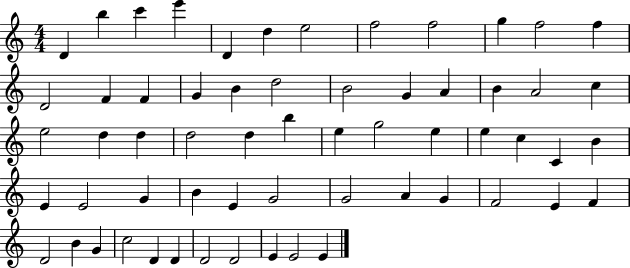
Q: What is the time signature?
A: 4/4